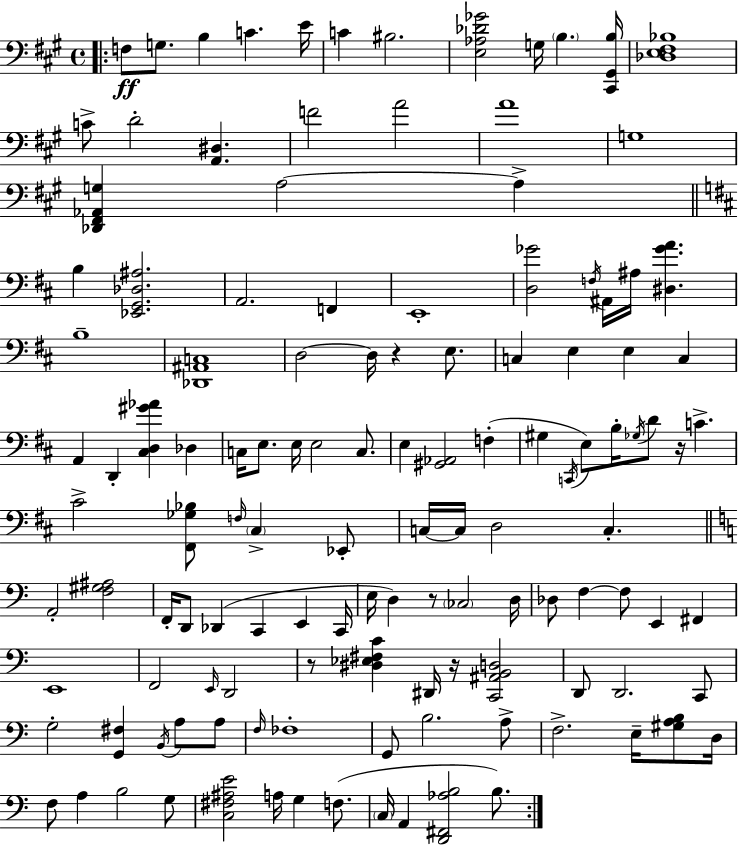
F3/e G3/e. B3/q C4/q. E4/s C4/q B#3/h. [E3,Ab3,Db4,Gb4]/h G3/s B3/q. [C#2,G#2,B3]/s [Db3,E3,F#3,Bb3]/w C4/e D4/h [A2,D#3]/q. F4/h A4/h A4/w G3/w [Db2,F#2,Ab2,G3]/q A3/h A3/q B3/q [Eb2,G2,Db3,A#3]/h. A2/h. F2/q E2/w [D3,Gb4]/h {F3/s} A#2/s A#3/s [D#3,Gb4,A4]/q. B3/w [Db2,A#2,C3]/w D3/h D3/s R/q E3/e. C3/q E3/q E3/q C3/q A2/q D2/q [C#3,D3,G#4,Ab4]/q Db3/q C3/s E3/e. E3/s E3/h C3/e. E3/q [G#2,Ab2]/h F3/q G#3/q {C2/s} E3/e B3/s {Gb3/s} D4/e R/s C4/q. C#4/h [F#2,Gb3,Bb3]/e {F3/s} C#3/q Eb2/e C3/s C3/s D3/h C3/q. A2/h [F3,G#3,A#3]/h F2/s D2/e Db2/q C2/q E2/q C2/s E3/s D3/q R/e Cb3/h D3/s Db3/e F3/q F3/e E2/q F#2/q E2/w F2/h {E2/s} D2/h R/e [D#3,Eb3,F#3,C4]/q D#2/s R/s [C2,A#2,B2,D3]/h D2/e D2/h. C2/e G3/h [G2,F#3]/q {B2/s} A3/e A3/e {F3/s} Fb3/w G2/e B3/h. A3/e F3/h. E3/s [G#3,A3,B3]/e D3/s F3/e A3/q B3/h G3/e [C3,F#3,A#3,E4]/h A3/s G3/q F3/e. C3/s A2/q [D2,F#2,Ab3,B3]/h B3/e.